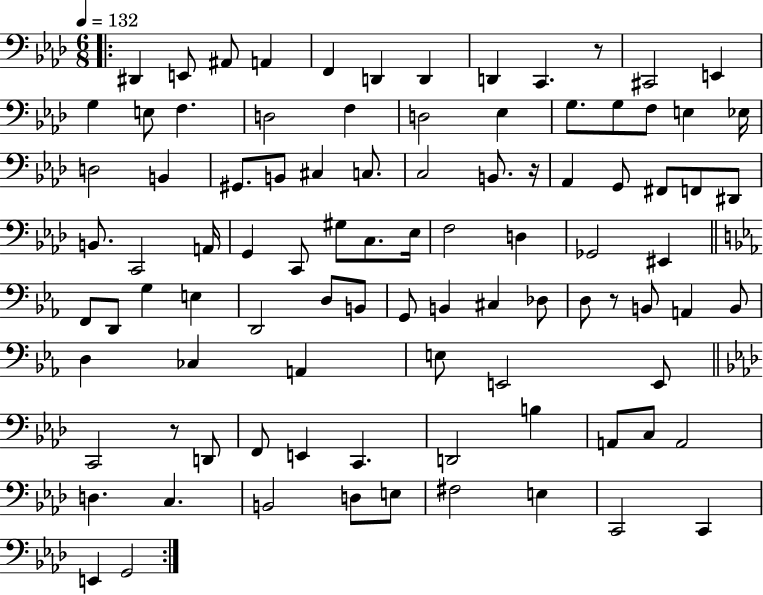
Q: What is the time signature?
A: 6/8